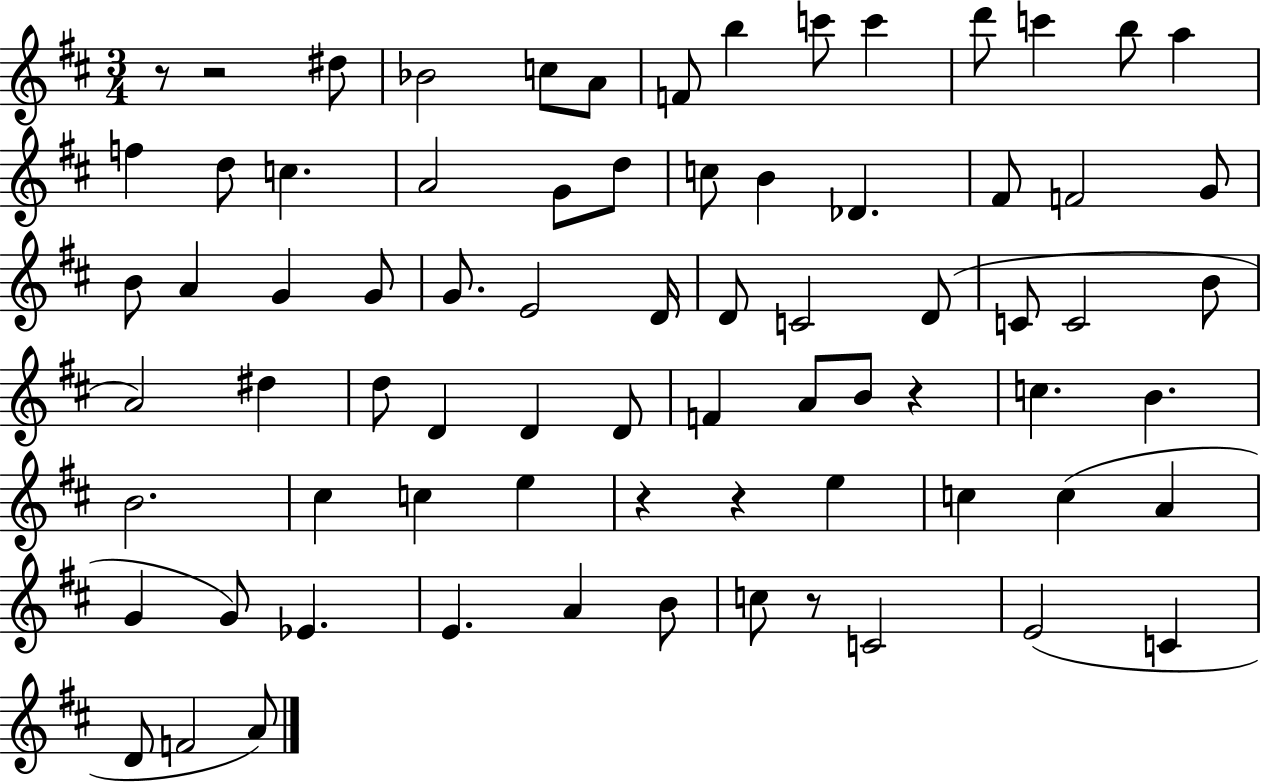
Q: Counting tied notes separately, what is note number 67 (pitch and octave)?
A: D4